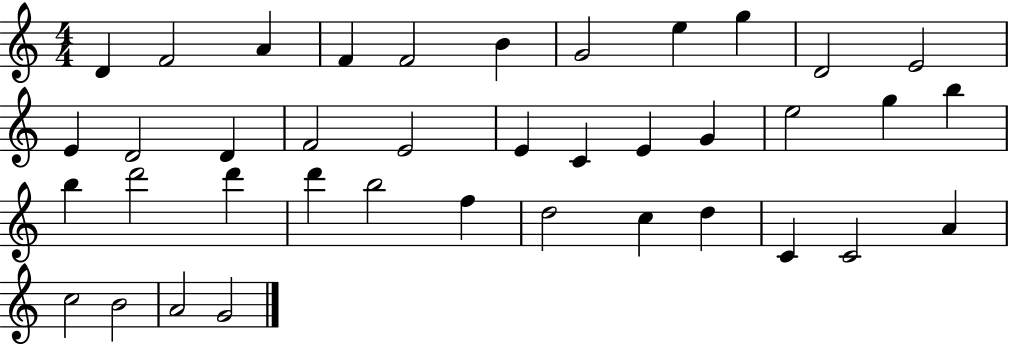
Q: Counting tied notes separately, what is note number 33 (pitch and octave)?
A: C4